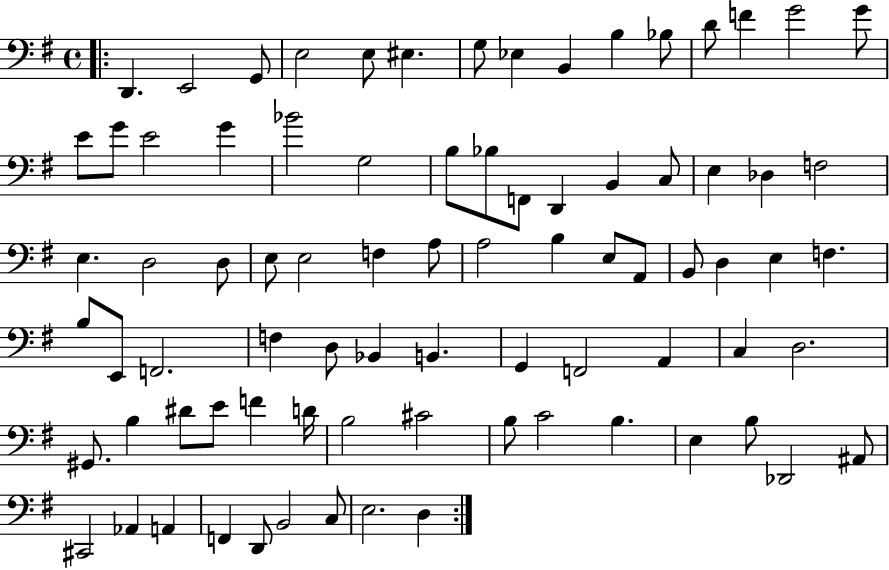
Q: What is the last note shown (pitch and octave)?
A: D3